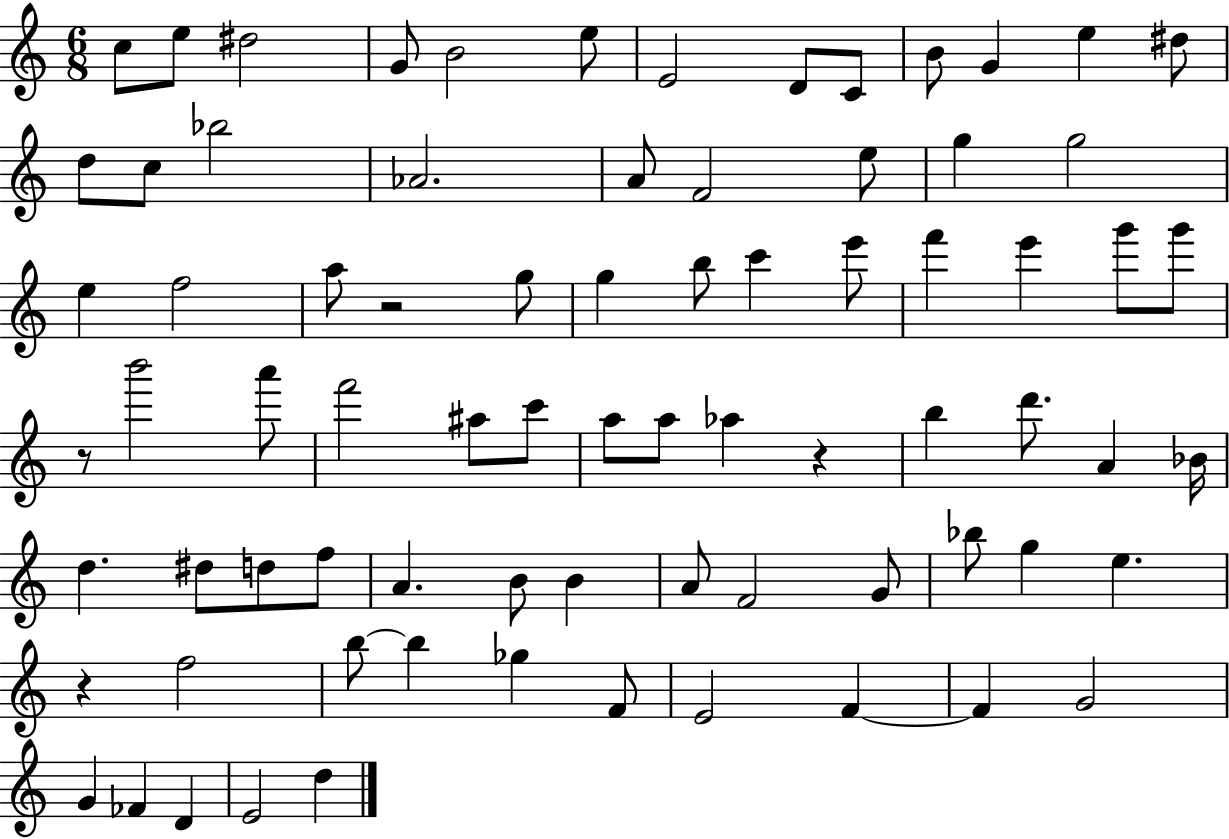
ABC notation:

X:1
T:
M:6/8
L:1/8
K:C
c e ^d4 | G B4 e | E4 D C | B G2 e2 ^d |
d c _b4 | _A6 | A F4 e | g2 g4 |
e2 f4 | a z4 g | g2 b c'2 e' | f'2 e'2 g' g' |
z b'4 a' | f'4 ^a c' | a a _a2 z2 | b2 d'3/2 A2 _B/2 |
d3 ^d =d f | A3 B B2 | A F4 G | _b g2 e3 |
z2 f4 | b- b2 _g2 F | E4 F2- | F2 G4 |
G2 _F2 D2 | E4 d2 |]